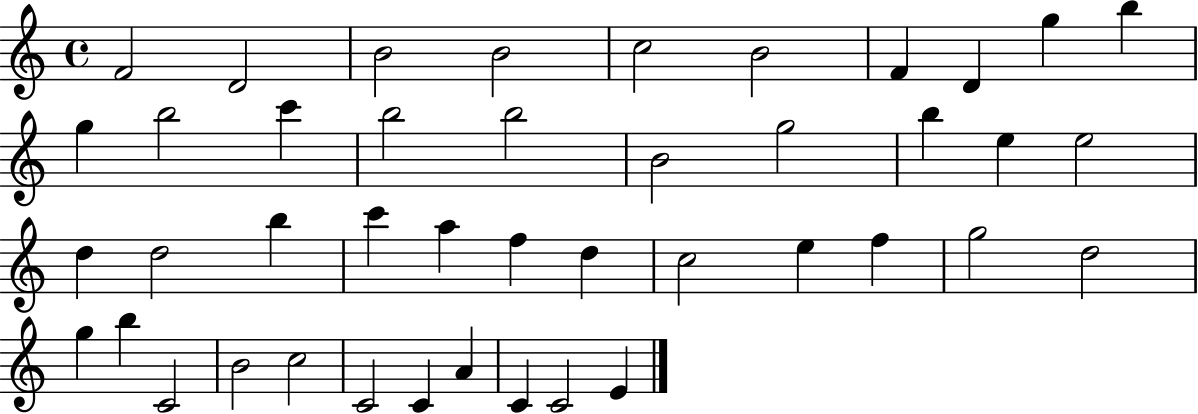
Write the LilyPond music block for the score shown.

{
  \clef treble
  \time 4/4
  \defaultTimeSignature
  \key c \major
  f'2 d'2 | b'2 b'2 | c''2 b'2 | f'4 d'4 g''4 b''4 | \break g''4 b''2 c'''4 | b''2 b''2 | b'2 g''2 | b''4 e''4 e''2 | \break d''4 d''2 b''4 | c'''4 a''4 f''4 d''4 | c''2 e''4 f''4 | g''2 d''2 | \break g''4 b''4 c'2 | b'2 c''2 | c'2 c'4 a'4 | c'4 c'2 e'4 | \break \bar "|."
}